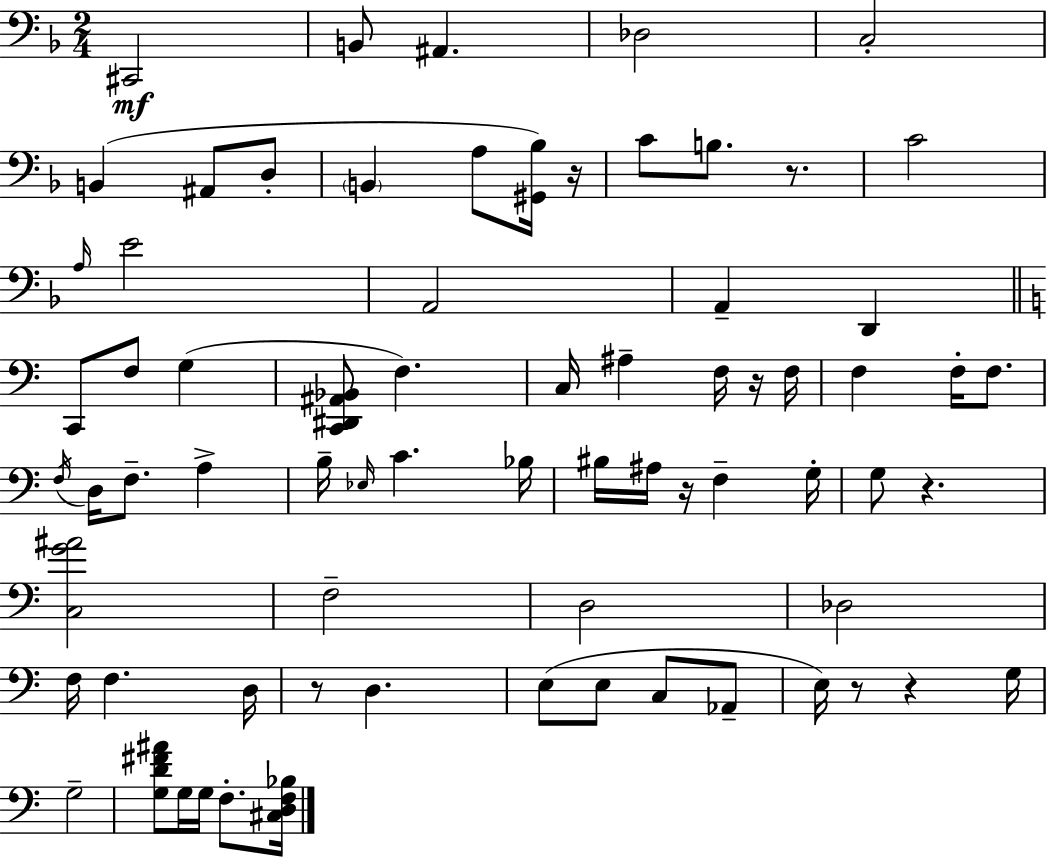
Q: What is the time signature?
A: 2/4